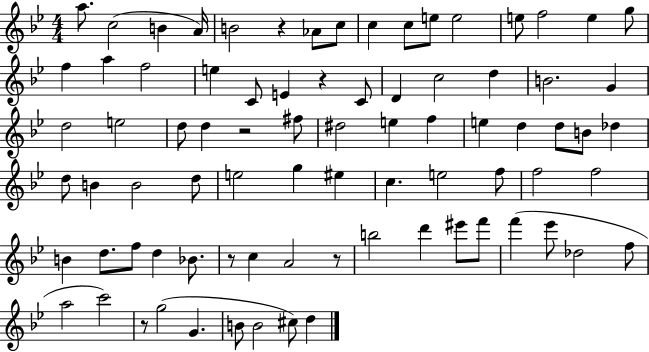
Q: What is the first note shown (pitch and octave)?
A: A5